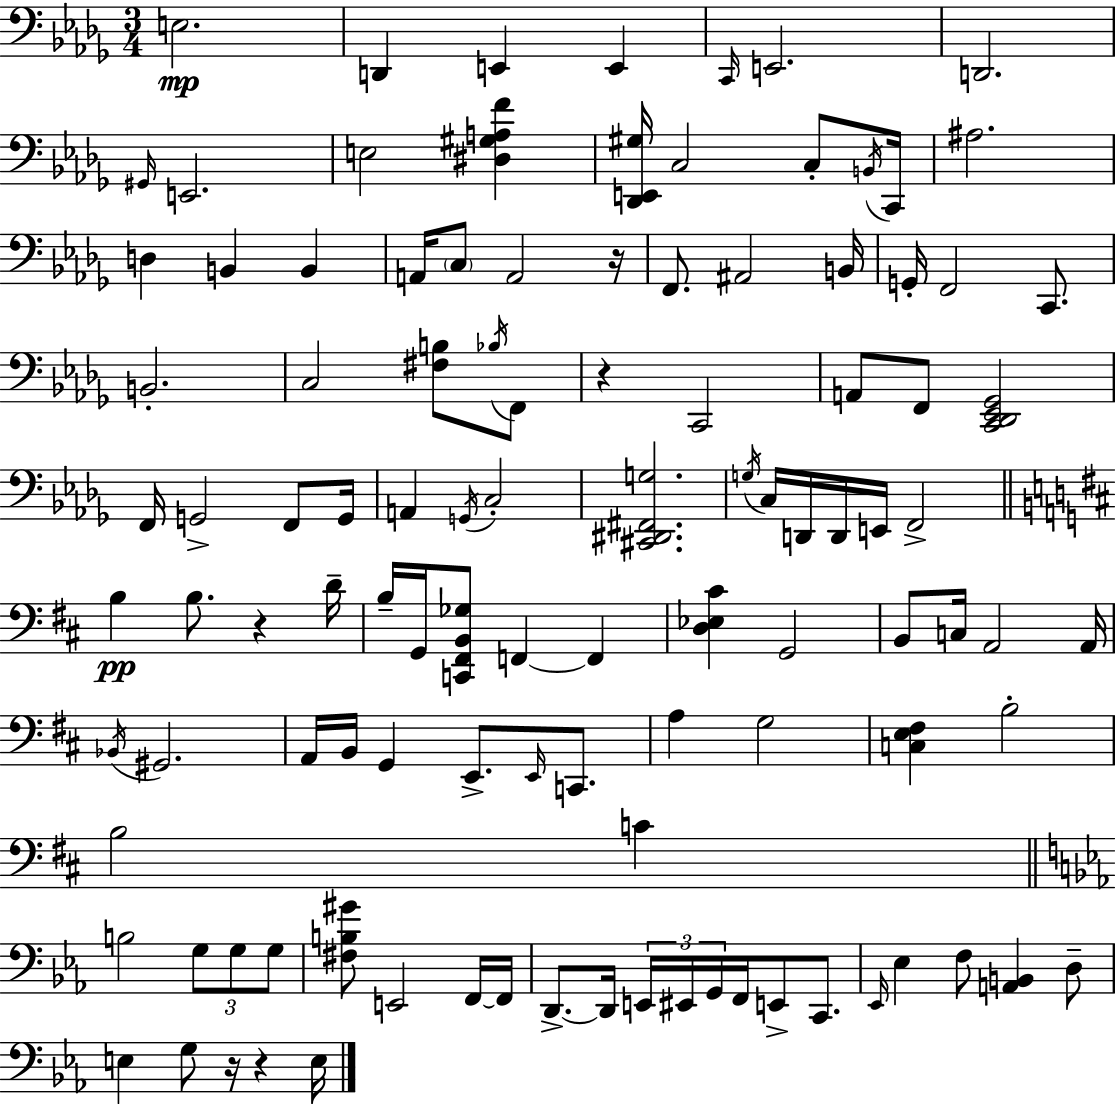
{
  \clef bass
  \numericTimeSignature
  \time 3/4
  \key bes \minor
  e2.\mp | d,4 e,4 e,4 | \grace { c,16 } e,2. | d,2. | \break \grace { gis,16 } e,2. | e2 <dis gis a f'>4 | <des, e, gis>16 c2 c8-. \acciaccatura { b,16 } c,16 | ais2. | \break d4 b,4 b,4 | a,16 \parenthesize c8 a,2 r16 | f,8. ais,2 b,16 | g,16-. f,2 c,8. | \break b,2.-. | c2 <fis b>8 \acciaccatura { bes16 } f,8 | r4 c,2 | a,8 f,8 <c, des, ees, ges,>2 | \break f,16 g,2-> f,8 g,16 | a,4 \acciaccatura { g,16 } c2-. | <cis, dis, fis, g>2. | \acciaccatura { g16 } c16 d,16 d,16 e,16 f,2-> | \break \bar "||" \break \key d \major b4\pp b8. r4 d'16-- | b16-- g,16 <c, fis, b, ges>8 f,4~ f,4 | <d ees cis'>4 g,2 | b,8 c16 a,2 a,16 | \break \acciaccatura { bes,16 } gis,2. | a,16 b,16 g,4 e,8.-> \grace { e,16 } c,8. | a4 g2 | <c e fis>4 b2-. | \break b2 c'4 | \bar "||" \break \key ees \major b2 \tuplet 3/2 { g8 g8 g8 } | <fis b gis'>8 e,2 f,16~ f,16 | d,8.->~ d,16 \tuplet 3/2 { e,16 eis,16 g,16 } f,16 e,8-> c,8. | \grace { ees,16 } ees4 f8 <a, b,>4 d8-- | \break e4 g8 r16 r4 e16 | \bar "|."
}